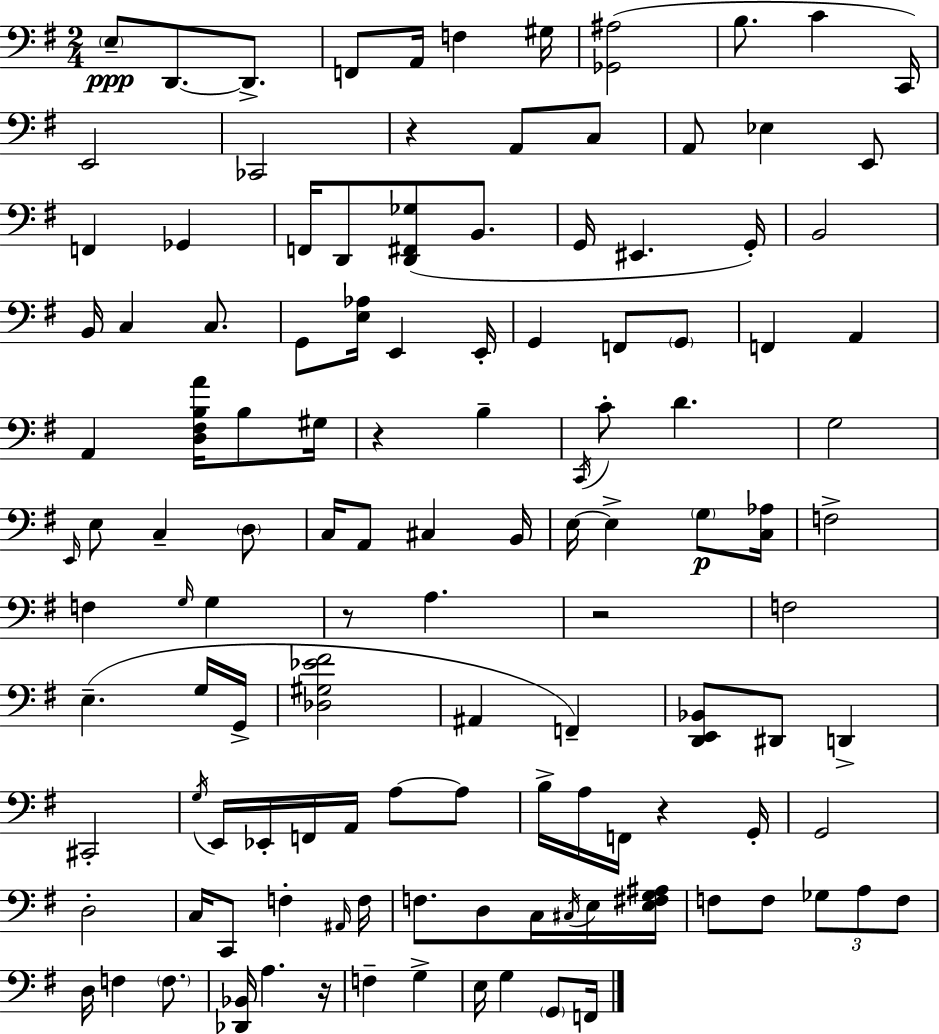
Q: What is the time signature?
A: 2/4